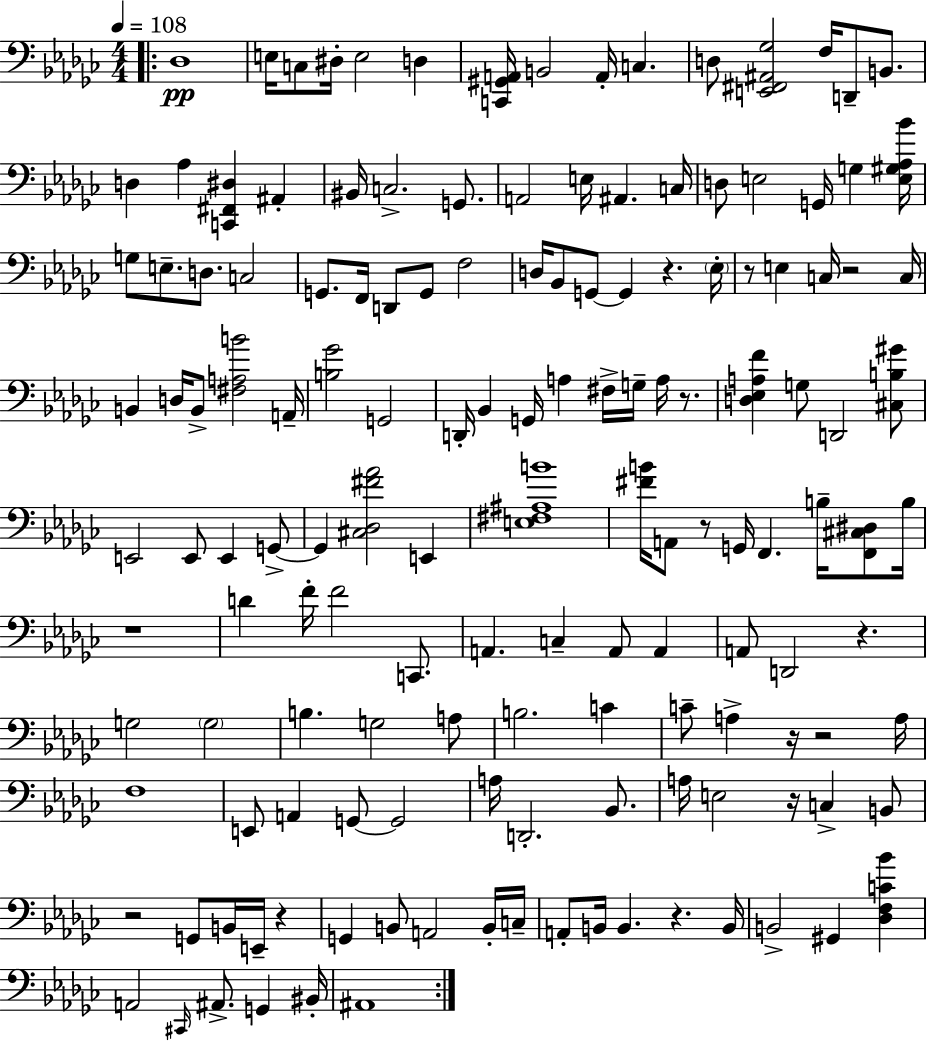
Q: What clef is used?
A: bass